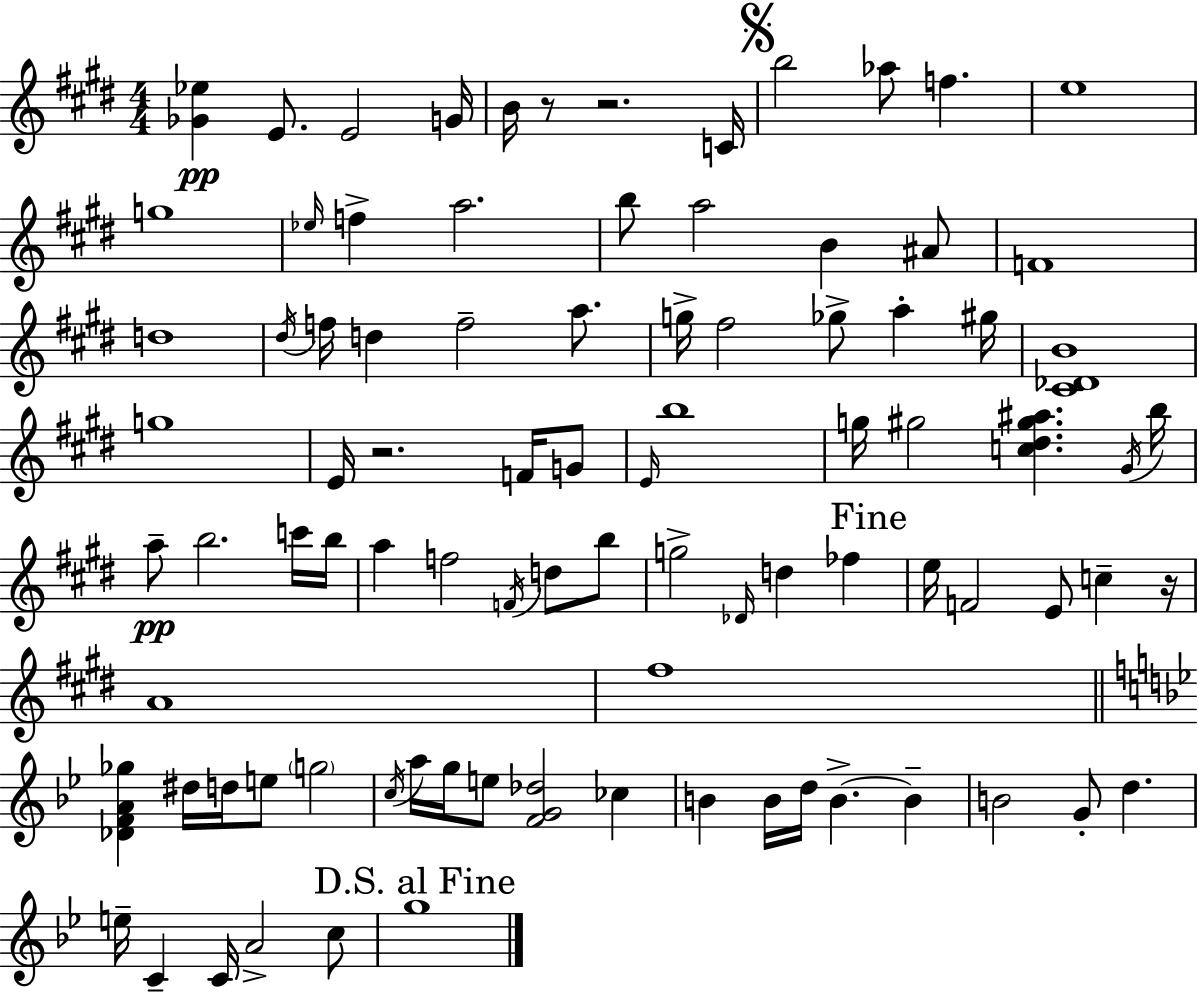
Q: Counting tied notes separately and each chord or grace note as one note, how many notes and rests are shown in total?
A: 90